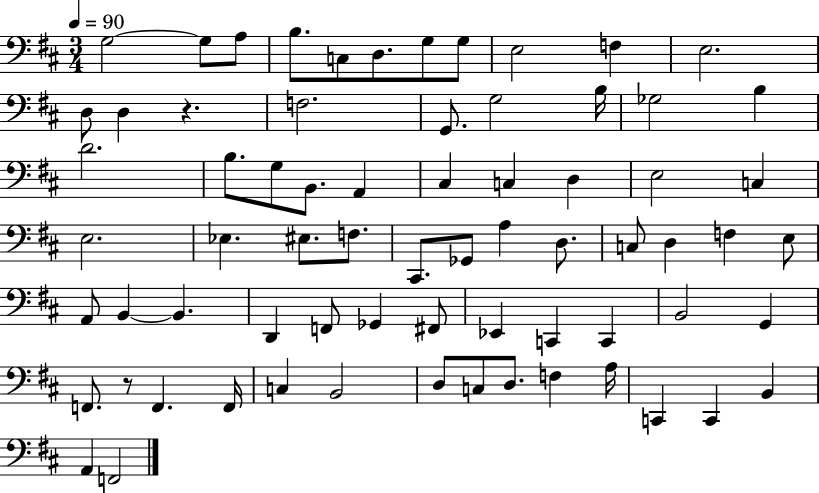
{
  \clef bass
  \numericTimeSignature
  \time 3/4
  \key d \major
  \tempo 4 = 90
  g2~ g8 a8 | b8. c8 d8. g8 g8 | e2 f4 | e2. | \break d8 d4 r4. | f2. | g,8. g2 b16 | ges2 b4 | \break d'2. | b8. g8 b,8. a,4 | cis4 c4 d4 | e2 c4 | \break e2. | ees4. eis8. f8. | cis,8. ges,8 a4 d8. | c8 d4 f4 e8 | \break a,8 b,4~ b,4. | d,4 f,8 ges,4 fis,8 | ees,4 c,4 c,4 | b,2 g,4 | \break f,8. r8 f,4. f,16 | c4 b,2 | d8 c8 d8. f4 a16 | c,4 c,4 b,4 | \break a,4 f,2 | \bar "|."
}